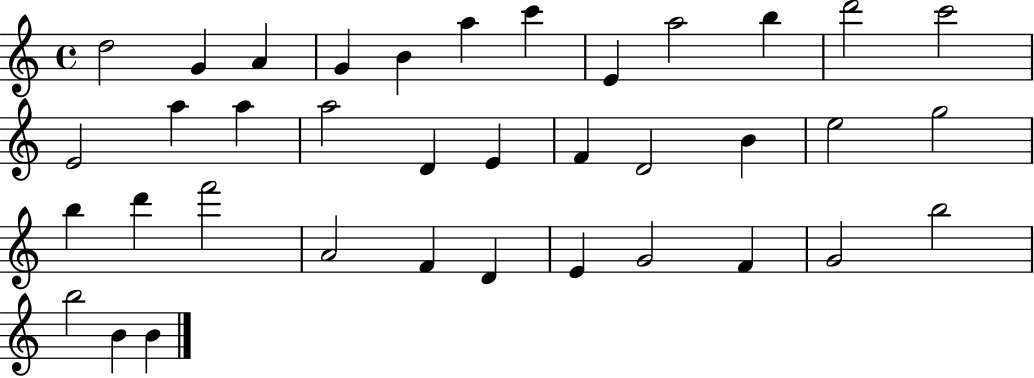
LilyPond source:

{
  \clef treble
  \time 4/4
  \defaultTimeSignature
  \key c \major
  d''2 g'4 a'4 | g'4 b'4 a''4 c'''4 | e'4 a''2 b''4 | d'''2 c'''2 | \break e'2 a''4 a''4 | a''2 d'4 e'4 | f'4 d'2 b'4 | e''2 g''2 | \break b''4 d'''4 f'''2 | a'2 f'4 d'4 | e'4 g'2 f'4 | g'2 b''2 | \break b''2 b'4 b'4 | \bar "|."
}